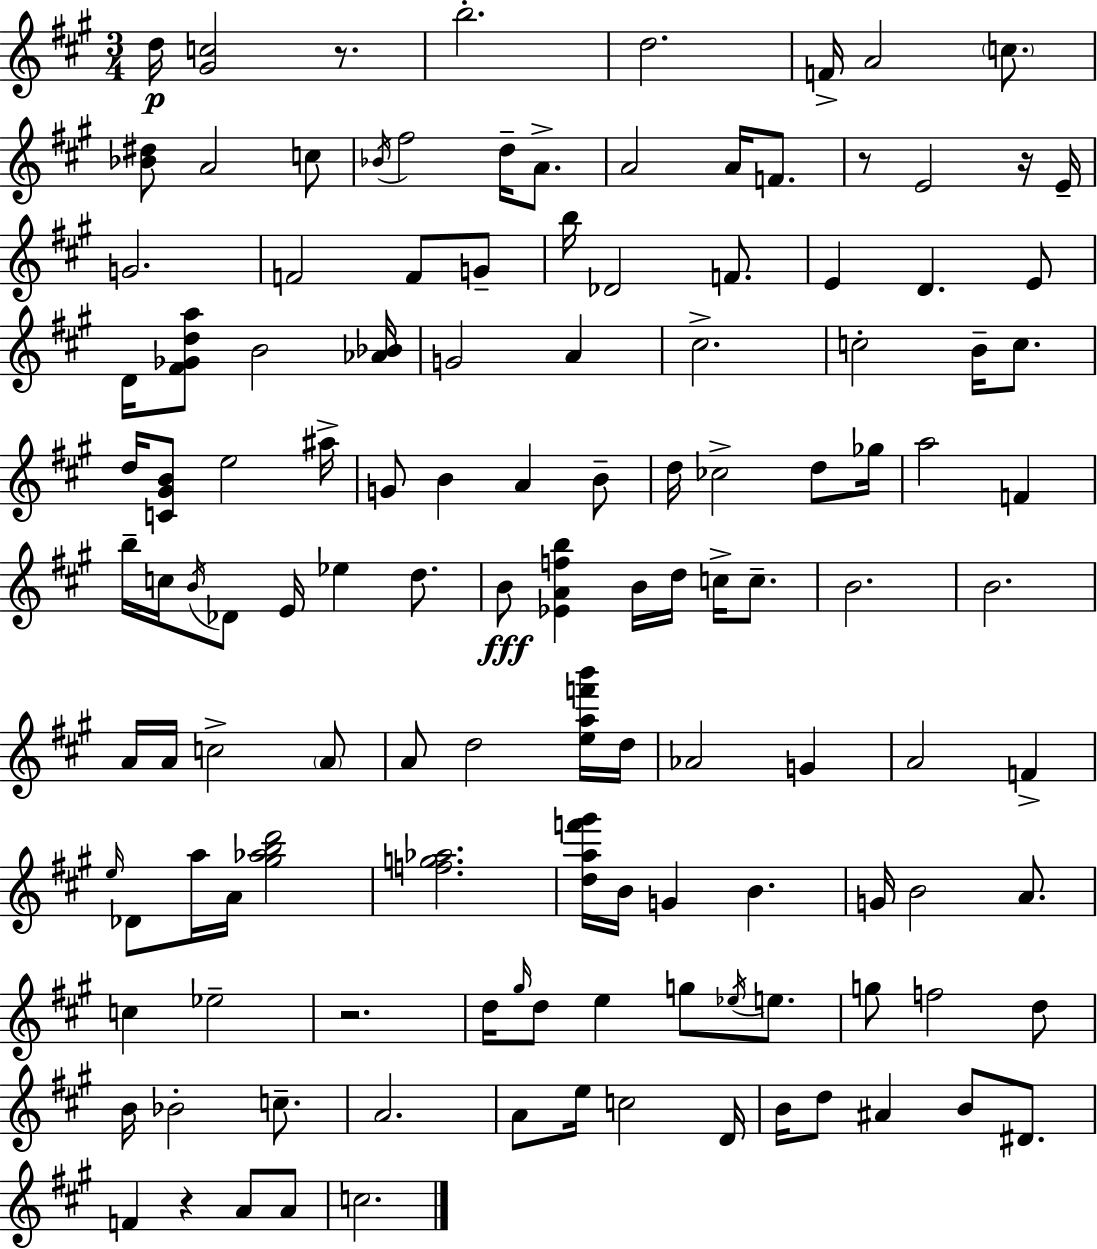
X:1
T:
M:3/4
L:1/8
K:A
!p!d/2 [G=c]4 z3/2 | .b6 | d6 | !accent!=F/2 A4 =c3/2 |
[_B^d] A4 =c | {/_B/2} f4 !tenuto!d/2 !accent!A3/2 | A4 A/2 =F3/2 | z E4 z/2 !tenuto!E/2 |
=G6 | =F4 =F !tenuto!=G | b/2 _D4 =F3/2 | E2 D3 E |
D/2 [F_Gda] B4 [_A_B]/2 | =G4 A2 | !accent!c6 | .=c4 !tenuto!B/2 =c3/2 |
d/2 [=CGB] e4 !accent!^a/2 | =G B2 A2 !tenuto!B | d/2 !accent!_c4 d _g/2 | a4 =F2 |
!tenuto!b/2 =c/2 {/B/2} _D E/2 _e2 =d3/2 | !fff!B [_EA=fb]2 B/2 d/2 !accent!=c/2 !tenuto!=c3/2 | B6 | B6 |
A/2 A/2 !accent!=c4 A | A d4 [ea=f'b']/2 d/2 | _A4 =G2 | A4 !accent!=F2 |
{e/2} _D a/2 A/2 [g_ab=d']4 | [=f=g_a]6 | [da=f'g']/2 B/2 =G2 B3 | =G/2 B4 A3/2 |
=c2 !tenuto!_e4 | z6 | d/2 {g/2} d e2 =g {/_e/2} =e3/2 | =g =f4 d |
B/2 ._B4 !tenuto!=c3/2 | A6 | A e/2 =c4 D/2 | B/2 d ^A2 B ^D3/2 |
=F2 z2 A A | =c6 |]